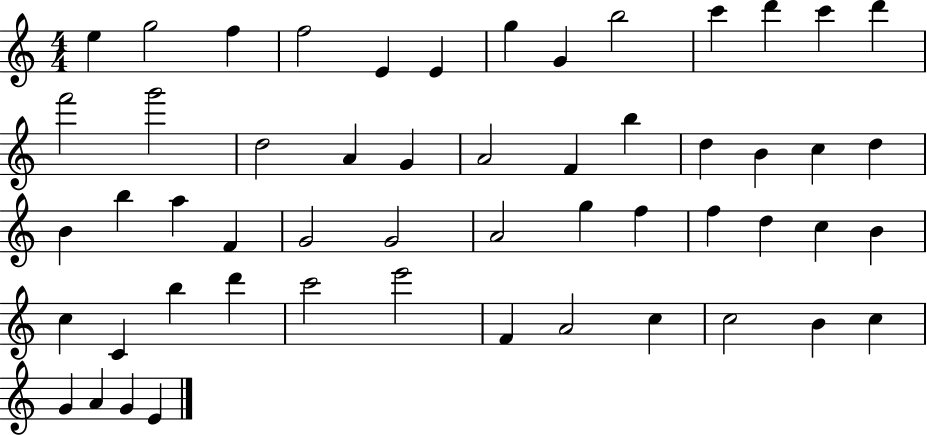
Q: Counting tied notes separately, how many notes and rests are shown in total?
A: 54